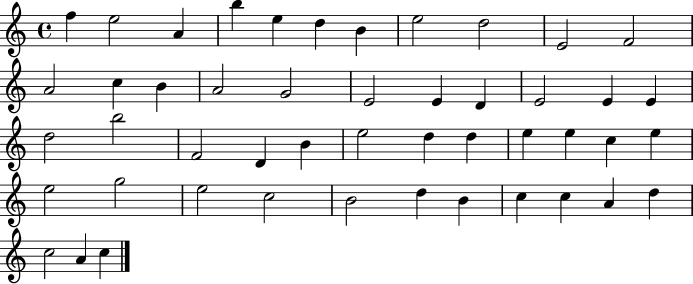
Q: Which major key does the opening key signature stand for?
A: C major